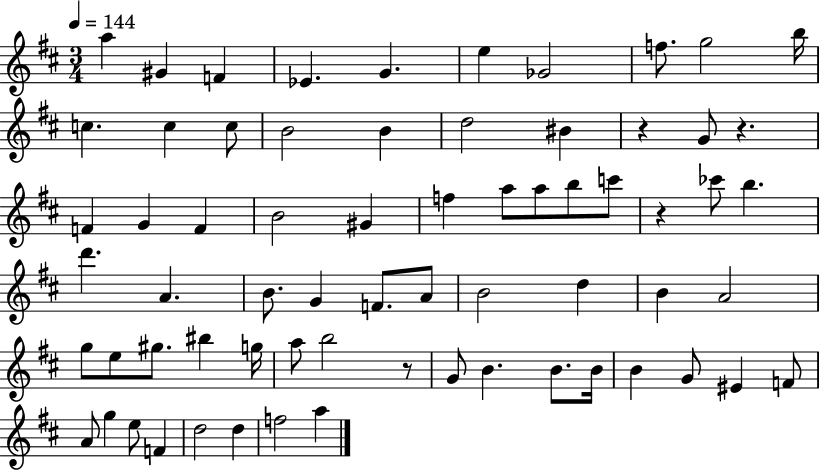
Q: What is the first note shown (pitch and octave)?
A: A5